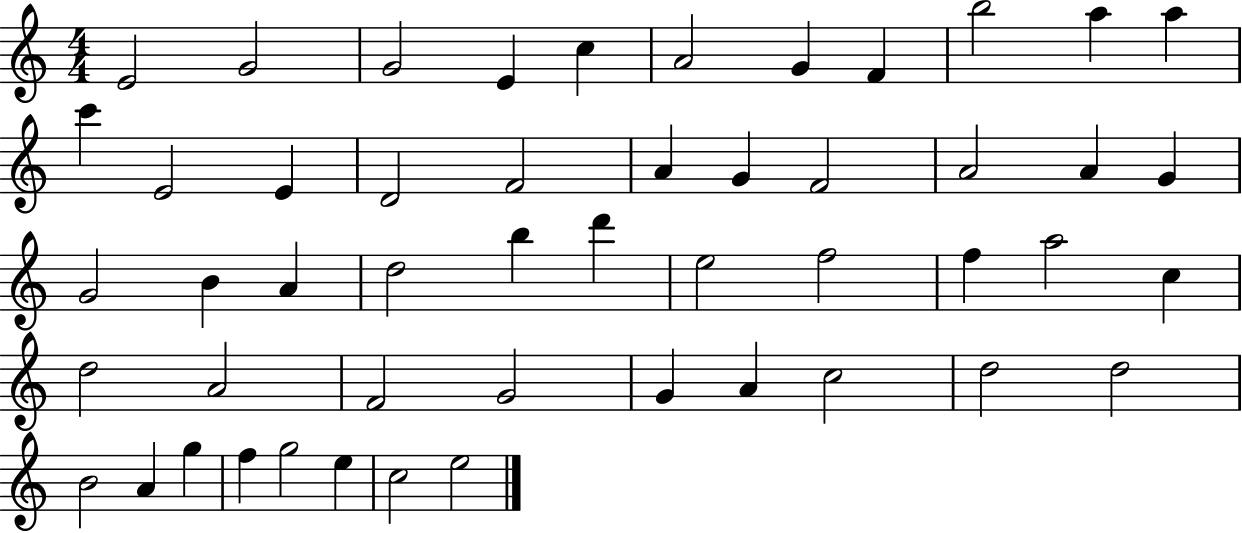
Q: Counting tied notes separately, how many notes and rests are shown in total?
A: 50